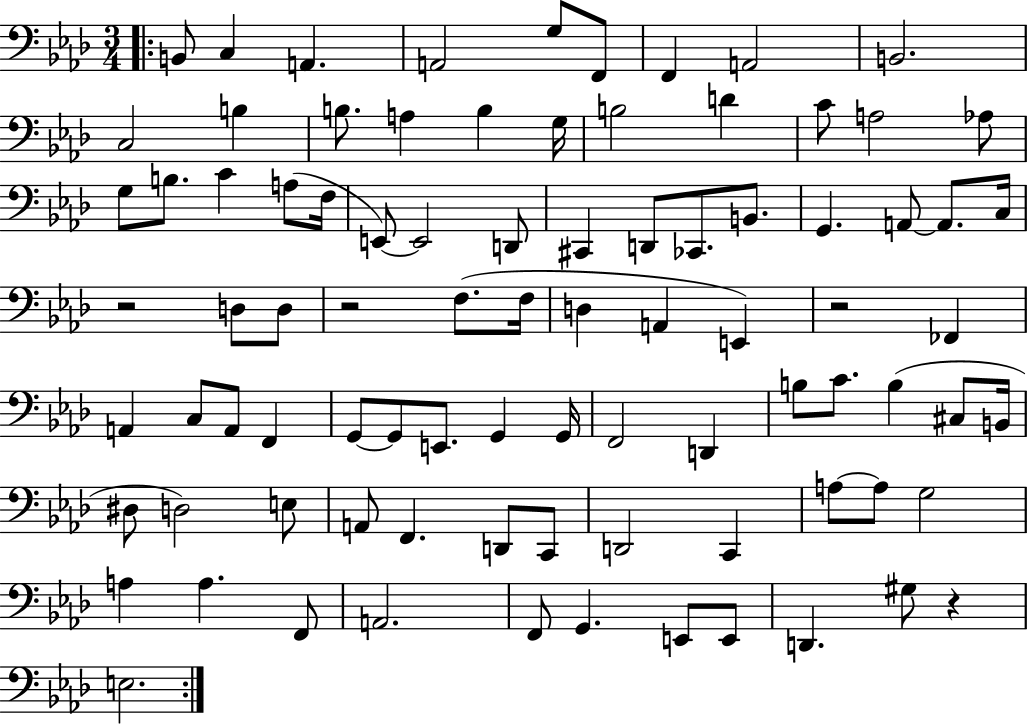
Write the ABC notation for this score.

X:1
T:
M:3/4
L:1/8
K:Ab clef=bass
|: =B,, C,2 =A,,3 | =A,,4 G, F,, | F,,2 =A,,4 | =B,,6 |
C,4 =B,2 | =B,3/2 =A,2 =B,2 G,/2 | =B,4 =D2 | C =A,4 _A, |
G, =B,3/2 C2 (=A, F,/2 | =E,,-) =E,,4 =D,, | ^C,,2 =D,, _C,,3/2 =B,,3/2 | G,,3 =A,,- =A,,3/2 C,/2 |
z4 =D, =D, | z4 (F,3/2 F,/2 | =D,2 =A,,2 =E,,2) | z4 _F,,2 |
=A,,2 C, =A,, F,,2 | G,,- G,, =E,,3/2 G,,2 G,,/2 | F,,4 =D,,2 | =B, C3/2 (=B,2 ^C, =B,,/2 |
^D, =D,4) =E, | =A,, F,,3 =D,, C,, | =D,,4 C,,2 | =A,- =A, G,4 |
=A,2 =A,3 F,, | =A,,6 | F,, G,,3 =E,, =E,, | =D,,3 ^G, z2 |
=E,6 :|